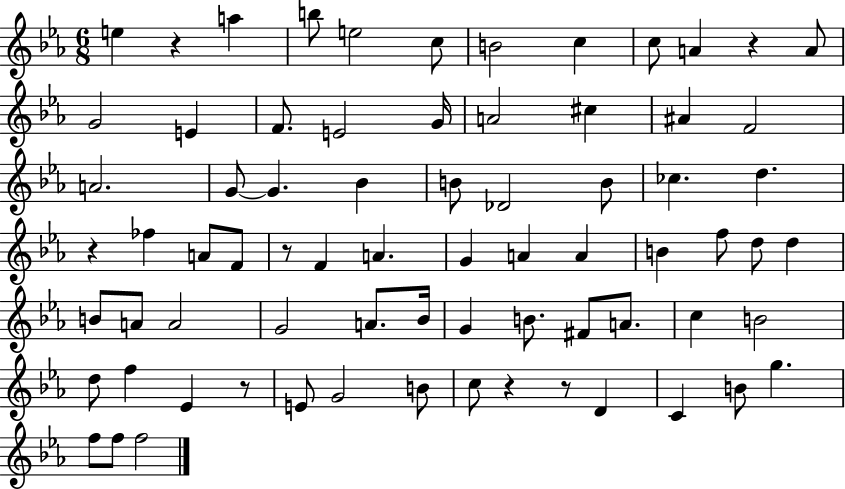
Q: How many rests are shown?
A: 7